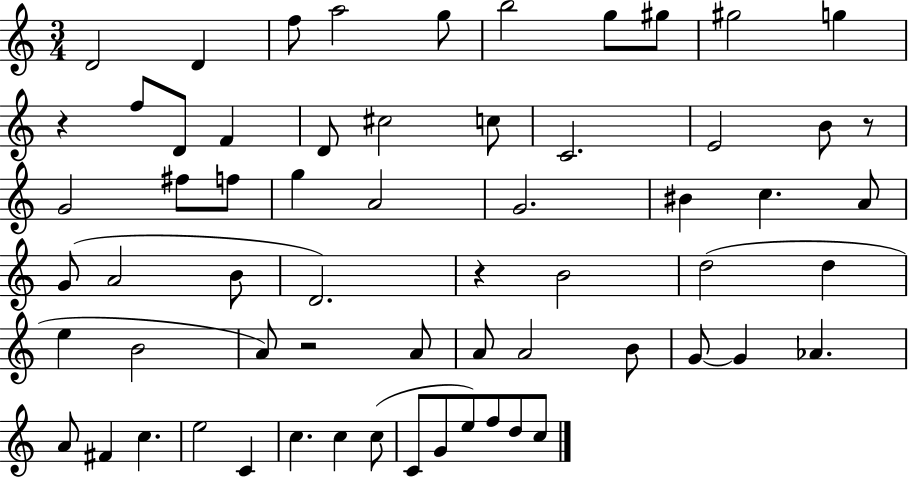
{
  \clef treble
  \numericTimeSignature
  \time 3/4
  \key c \major
  d'2 d'4 | f''8 a''2 g''8 | b''2 g''8 gis''8 | gis''2 g''4 | \break r4 f''8 d'8 f'4 | d'8 cis''2 c''8 | c'2. | e'2 b'8 r8 | \break g'2 fis''8 f''8 | g''4 a'2 | g'2. | bis'4 c''4. a'8 | \break g'8( a'2 b'8 | d'2.) | r4 b'2 | d''2( d''4 | \break e''4 b'2 | a'8) r2 a'8 | a'8 a'2 b'8 | g'8~ g'4 aes'4. | \break a'8 fis'4 c''4. | e''2 c'4 | c''4. c''4 c''8( | c'8 g'8 e''8) f''8 d''8 c''8 | \break \bar "|."
}